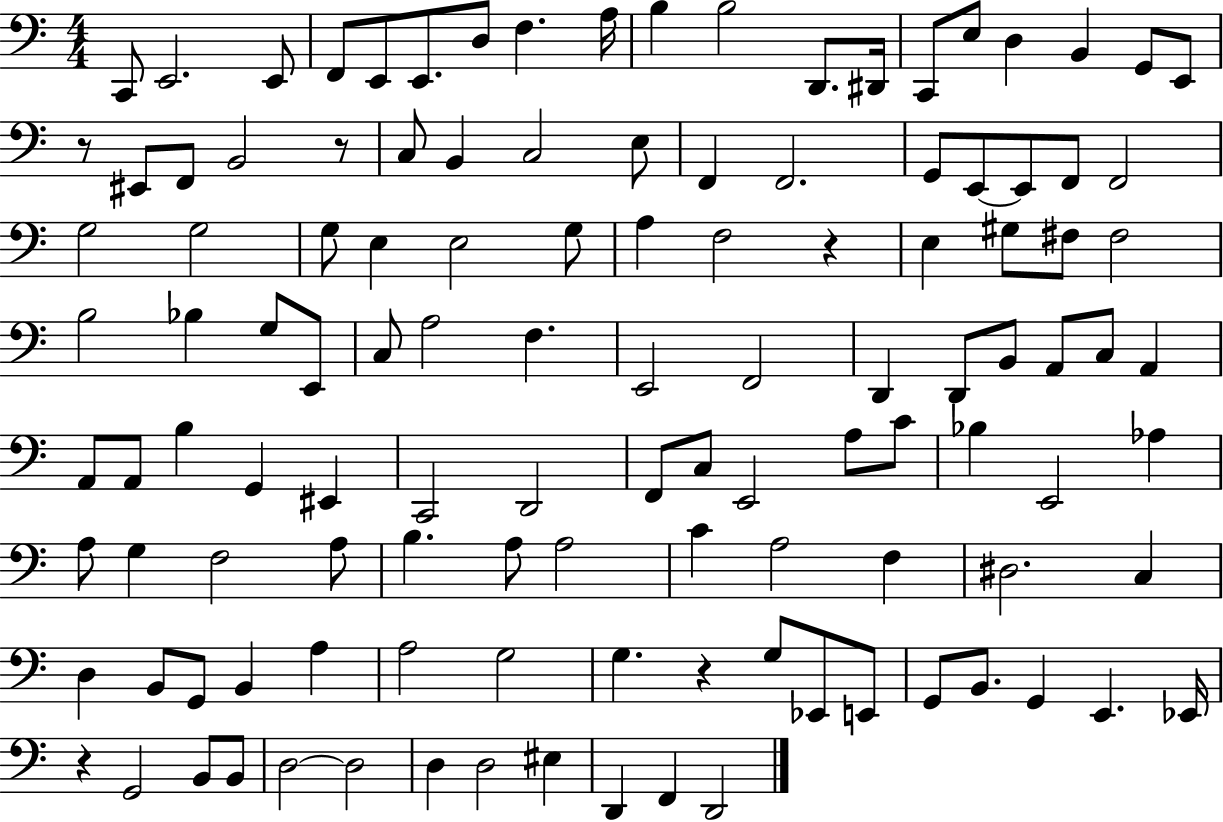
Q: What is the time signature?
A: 4/4